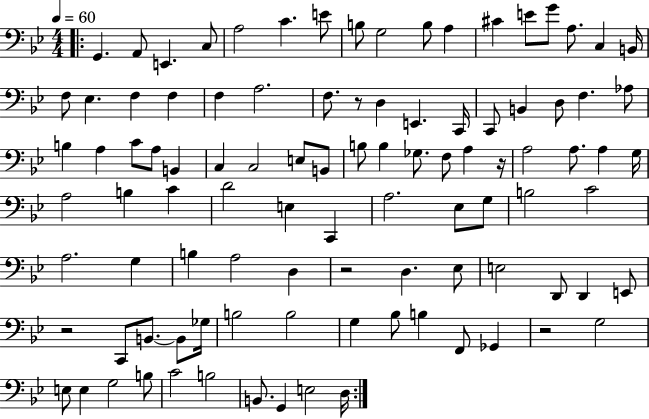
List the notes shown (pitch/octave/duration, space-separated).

G2/q. A2/e E2/q. C3/e A3/h C4/q. E4/e B3/e G3/h B3/e A3/q C#4/q E4/e G4/e A3/e. C3/q B2/s F3/e Eb3/q. F3/q F3/q F3/q A3/h. F3/e. R/e D3/q E2/q. C2/s C2/e B2/q D3/e F3/q. Ab3/e B3/q A3/q C4/e A3/e B2/q C3/q C3/h E3/e B2/e B3/e B3/q Gb3/e. F3/e A3/q R/s A3/h A3/e. A3/q G3/s A3/h B3/q C4/q D4/h E3/q C2/q A3/h. Eb3/e G3/e B3/h C4/h A3/h. G3/q B3/q A3/h D3/q R/h D3/q. Eb3/e E3/h D2/e D2/q E2/e R/h C2/e B2/e. B2/e Gb3/s B3/h B3/h G3/q Bb3/e B3/q F2/e Gb2/q R/h G3/h E3/e E3/q G3/h B3/e C4/h B3/h B2/e. G2/q E3/h D3/s